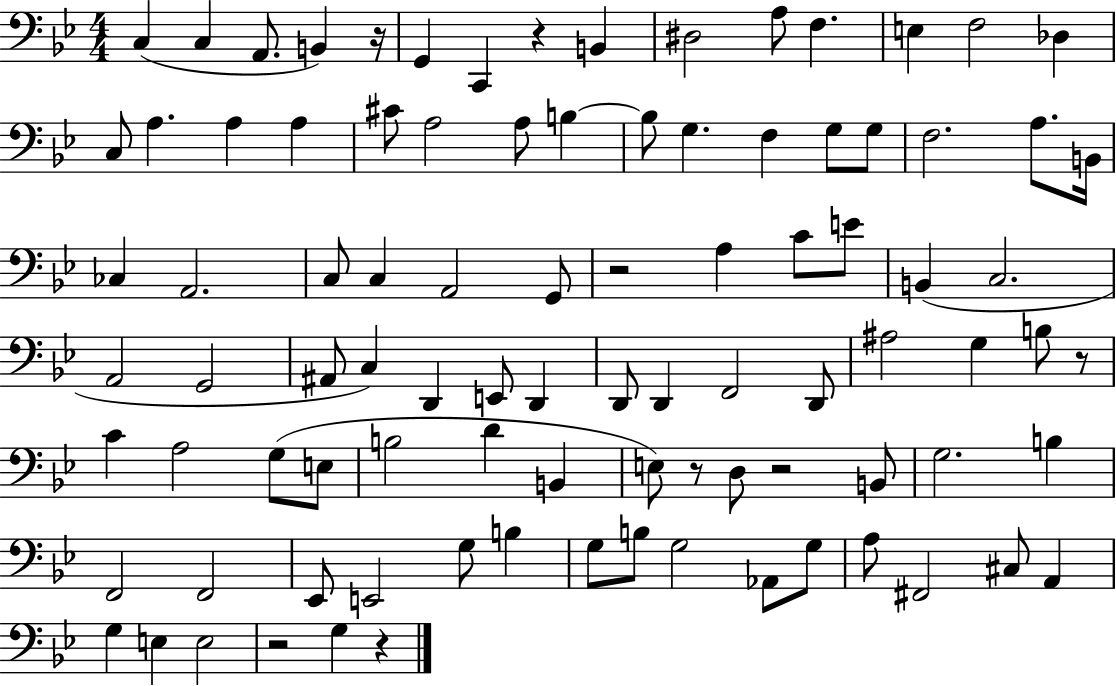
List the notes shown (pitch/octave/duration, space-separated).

C3/q C3/q A2/e. B2/q R/s G2/q C2/q R/q B2/q D#3/h A3/e F3/q. E3/q F3/h Db3/q C3/e A3/q. A3/q A3/q C#4/e A3/h A3/e B3/q B3/e G3/q. F3/q G3/e G3/e F3/h. A3/e. B2/s Cb3/q A2/h. C3/e C3/q A2/h G2/e R/h A3/q C4/e E4/e B2/q C3/h. A2/h G2/h A#2/e C3/q D2/q E2/e D2/q D2/e D2/q F2/h D2/e A#3/h G3/q B3/e R/e C4/q A3/h G3/e E3/e B3/h D4/q B2/q E3/e R/e D3/e R/h B2/e G3/h. B3/q F2/h F2/h Eb2/e E2/h G3/e B3/q G3/e B3/e G3/h Ab2/e G3/e A3/e F#2/h C#3/e A2/q G3/q E3/q E3/h R/h G3/q R/q